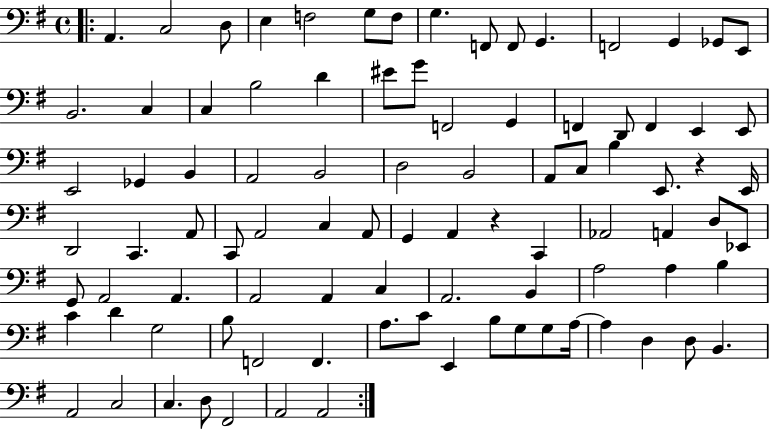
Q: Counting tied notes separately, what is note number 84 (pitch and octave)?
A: A2